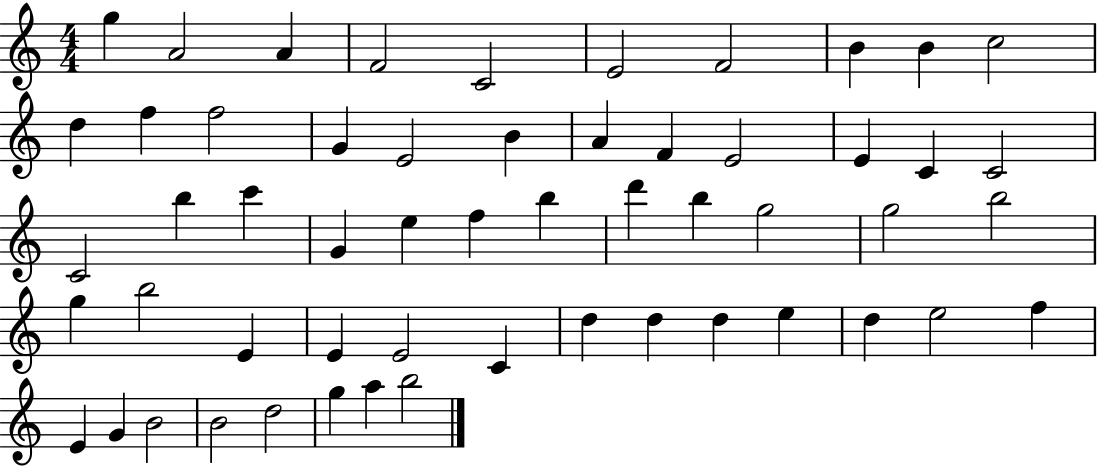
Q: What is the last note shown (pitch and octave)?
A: B5